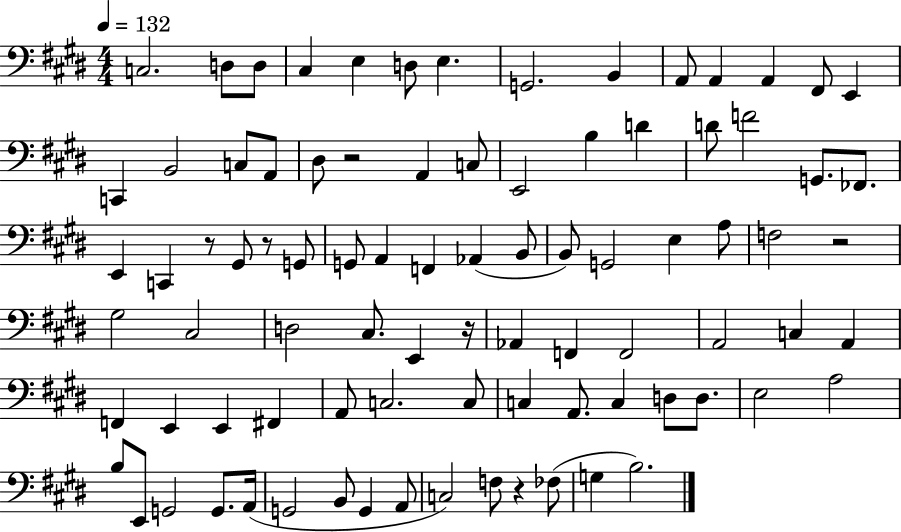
X:1
T:
M:4/4
L:1/8
Q:1/4=132
K:E clef=bass
=C,6 =D, =D, | C,2 E,2 =D, E,3 | =G,,6 B,,2 | A,, A,,2 A,,2 F,, E,,2 |
=C,,2 B,,4 =C, A,, | D, z4 A,,2 =C, | E,,4 B,2 =D2 | =D =F4 =G,,3/2 _F,,3/2 |
E,,2 =C,,2 z G,, z =G,, | =G,, A,,2 =F,,2 (_A,,2 B,, | B,,) =G,,4 E,2 A, | =F,4 z4 |
G,4 C,4 | =D,4 C,3/2 E,,2 z/2 | _A,,2 =F,,2 =F,,4 | A,,4 =C,2 A,,2 |
=F,,2 E,,2 E,,2 ^F,,2 | A,, =C,6 =C, | =C,2 A,,3/2 =C,2 =D, =D,3/2 | E,4 A,4 |
B, E,, =G,,4 =G,,3/2 (A,,/2 | =G,,4 B,, =G,,2 A,, | =C,4) =F, z2 (_F, | =G,2 B,6) |]